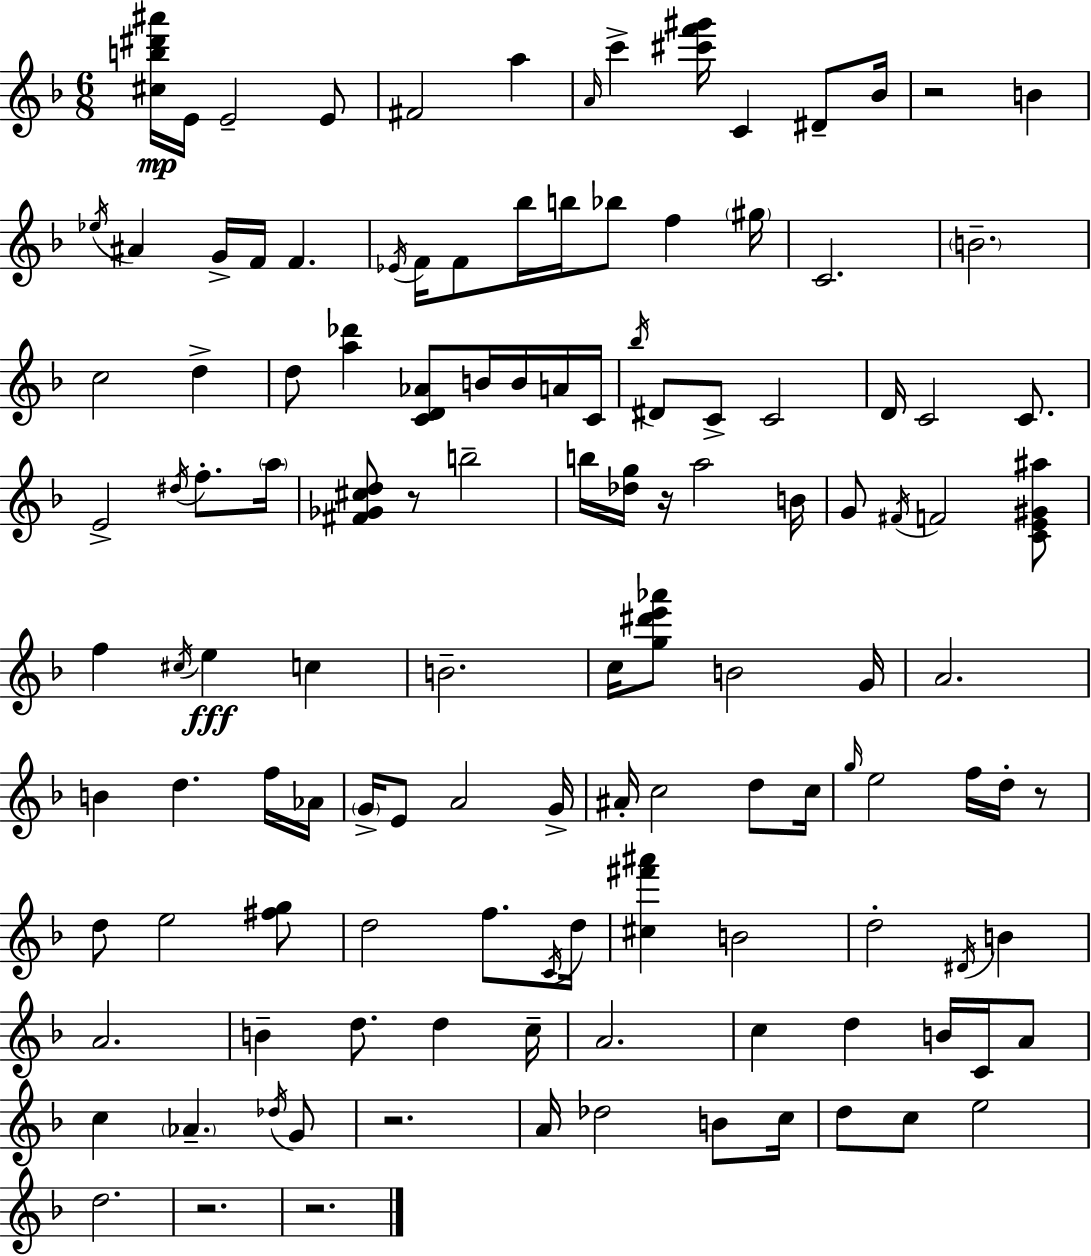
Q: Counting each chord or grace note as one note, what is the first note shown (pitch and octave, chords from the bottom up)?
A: [C#5,B5,D#6,A#6]